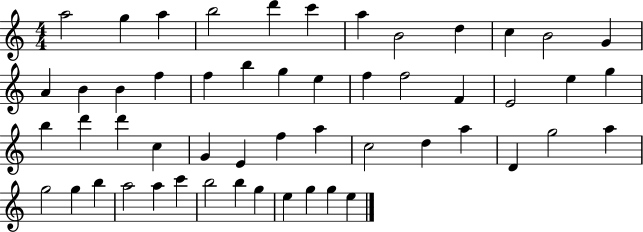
X:1
T:
M:4/4
L:1/8
K:C
a4 g2 a2 | b4 d'2 c'2 | a2 B4 d2 | c2 B4 G2 |
A2 B2 B2 f2 | f2 b2 g2 e2 | f2 f4 F2 | E4 e2 g2 |
b2 d'2 d'2 c2 | G2 E2 f2 a2 | c4 d2 a2 | D2 g4 a2 |
g4 g2 b2 | a4 a2 c'2 | b4 b2 g2 | e2 g2 g2 e2 |]